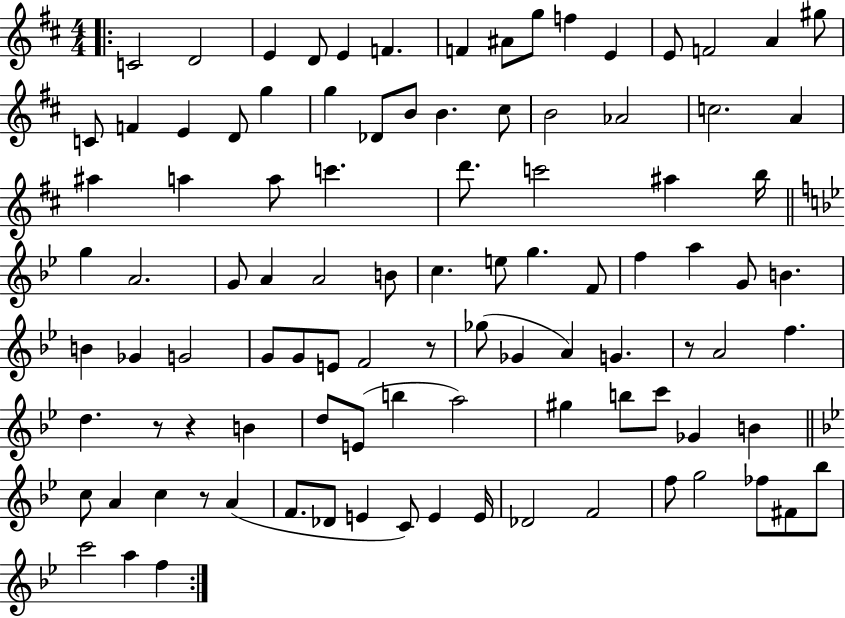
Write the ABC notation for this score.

X:1
T:
M:4/4
L:1/8
K:D
|: =C4 D4 | E2 D E2 =F3 | =F2 ^A g =f2 E2 | E =F4 A2 ^g |
=C =F2 E2 D g2 | g2 _D B B3 c | B4 _A4 | =c6 A2 |
^a2 =a2 =a =c'3 | d'3/2 =c'4 ^a2 b/2 ||
K:Bb
g2 A6 | G A2 A4 =B | c3 =e g3 F | f2 a2 G =B3 |
=B2 _G2 =G4 | G G =E F4 z | (_g _G2 A2) =G3 | z A4 f3 |
d3 z z2 =B2 | d (=E =b2 a4) | ^g2 =b c' _G2 =B2 ||
K:Bb
c A2 c2 z (A2 | F3/2 _D =E2 C) =E2 =E/2 | _D4 F4 | f g4 _f ^F b |
c'4 a2 f2 :|